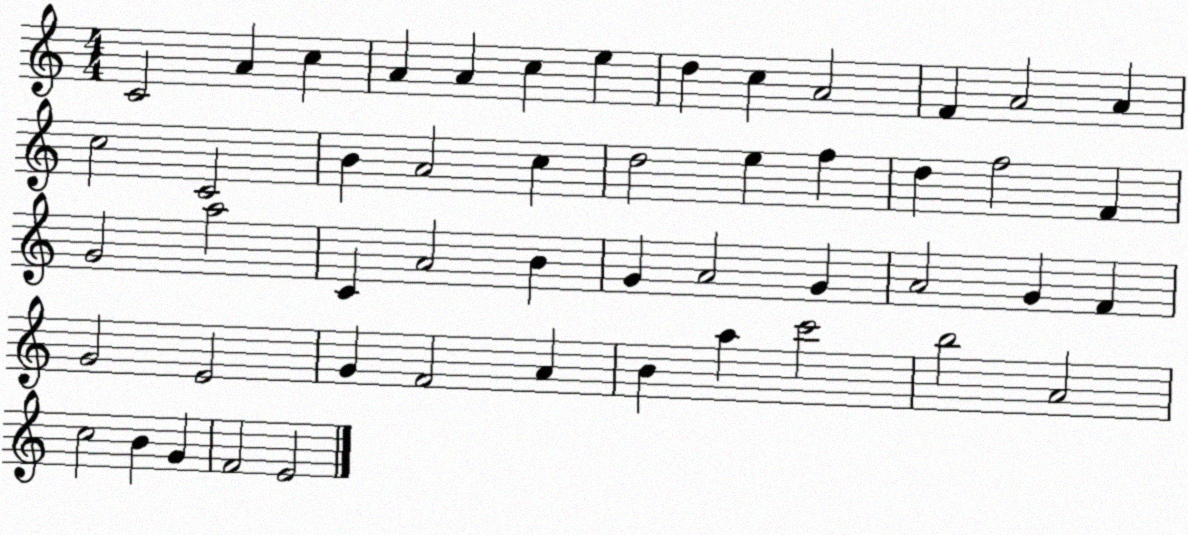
X:1
T:
M:4/4
L:1/8
K:C
C4 A2 c2 | A2 A2 c2 e2 | d2 c2 A4 | F2 A4 A2 |
c4 C4 | B2 A4 c2 | d4 e2 f2 | d2 f4 F2 |
G4 a4 | C2 A4 B2 | G2 A4 G2 | A4 G2 F2 |
G4 E4 | G2 F4 A2 | B2 a2 c'4 | b4 A4 |
c4 B2 G2 | F4 E4 |]